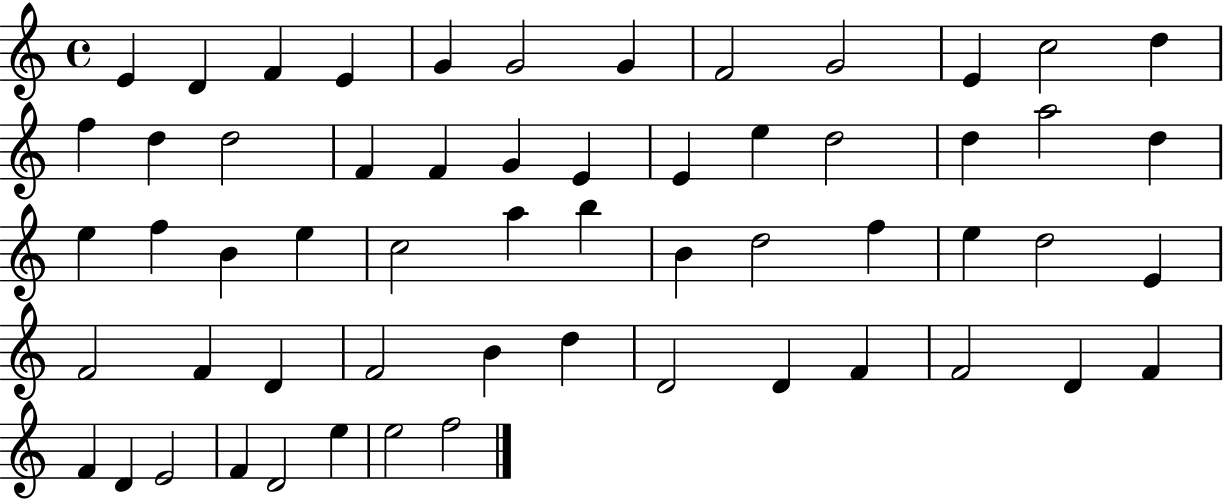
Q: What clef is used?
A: treble